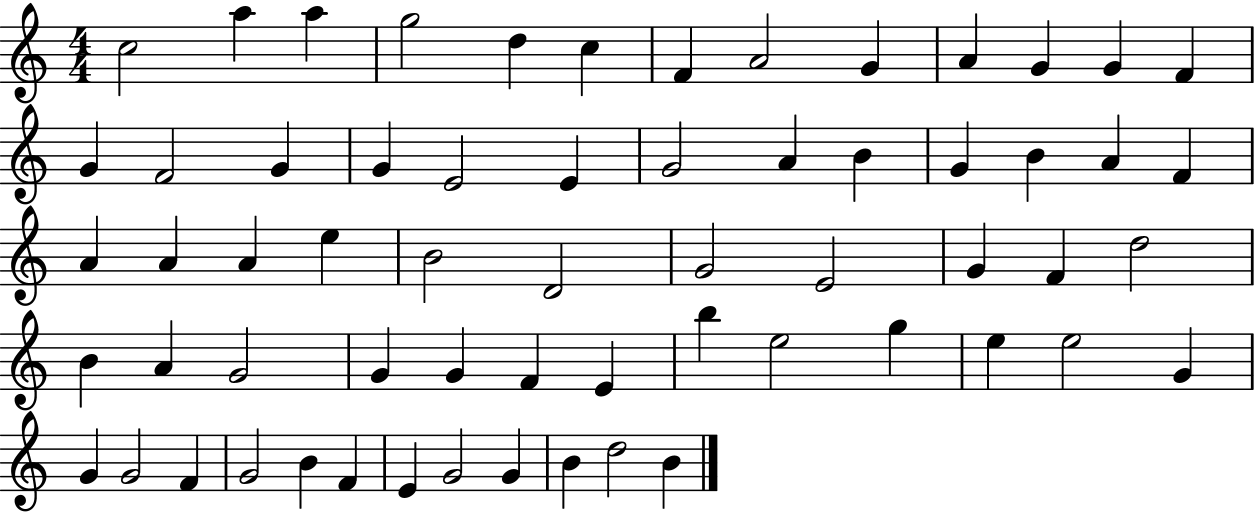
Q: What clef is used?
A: treble